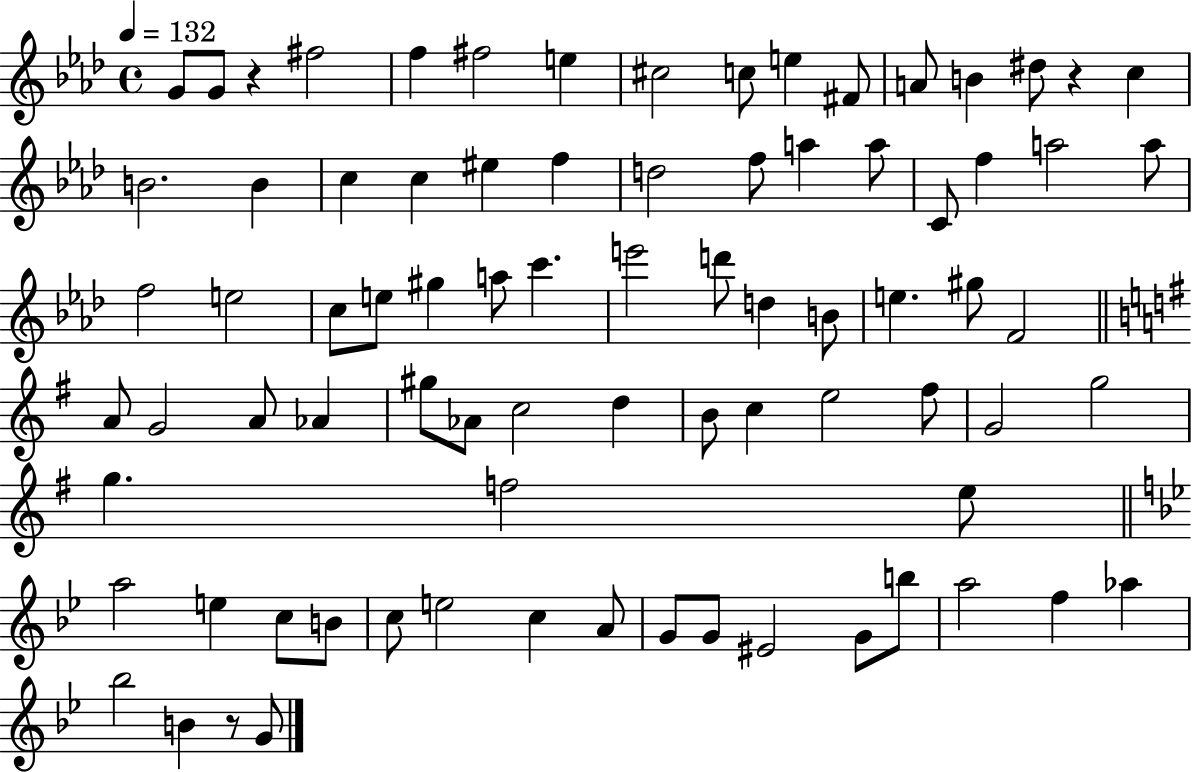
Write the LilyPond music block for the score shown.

{
  \clef treble
  \time 4/4
  \defaultTimeSignature
  \key aes \major
  \tempo 4 = 132
  g'8 g'8 r4 fis''2 | f''4 fis''2 e''4 | cis''2 c''8 e''4 fis'8 | a'8 b'4 dis''8 r4 c''4 | \break b'2. b'4 | c''4 c''4 eis''4 f''4 | d''2 f''8 a''4 a''8 | c'8 f''4 a''2 a''8 | \break f''2 e''2 | c''8 e''8 gis''4 a''8 c'''4. | e'''2 d'''8 d''4 b'8 | e''4. gis''8 f'2 | \break \bar "||" \break \key g \major a'8 g'2 a'8 aes'4 | gis''8 aes'8 c''2 d''4 | b'8 c''4 e''2 fis''8 | g'2 g''2 | \break g''4. f''2 e''8 | \bar "||" \break \key g \minor a''2 e''4 c''8 b'8 | c''8 e''2 c''4 a'8 | g'8 g'8 eis'2 g'8 b''8 | a''2 f''4 aes''4 | \break bes''2 b'4 r8 g'8 | \bar "|."
}